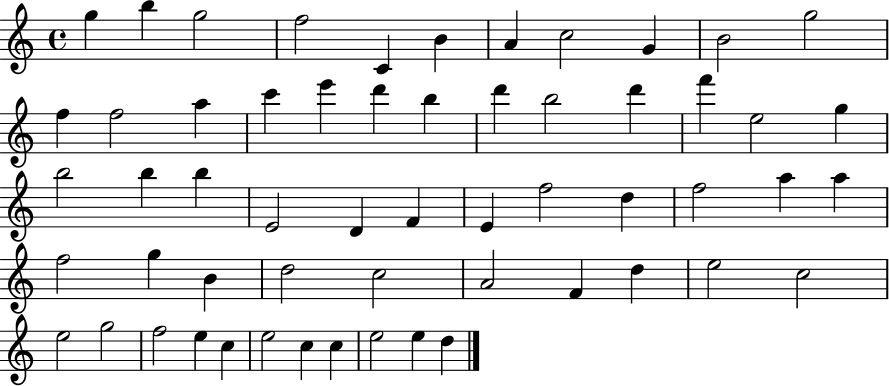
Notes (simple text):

G5/q B5/q G5/h F5/h C4/q B4/q A4/q C5/h G4/q B4/h G5/h F5/q F5/h A5/q C6/q E6/q D6/q B5/q D6/q B5/h D6/q F6/q E5/h G5/q B5/h B5/q B5/q E4/h D4/q F4/q E4/q F5/h D5/q F5/h A5/q A5/q F5/h G5/q B4/q D5/h C5/h A4/h F4/q D5/q E5/h C5/h E5/h G5/h F5/h E5/q C5/q E5/h C5/q C5/q E5/h E5/q D5/q